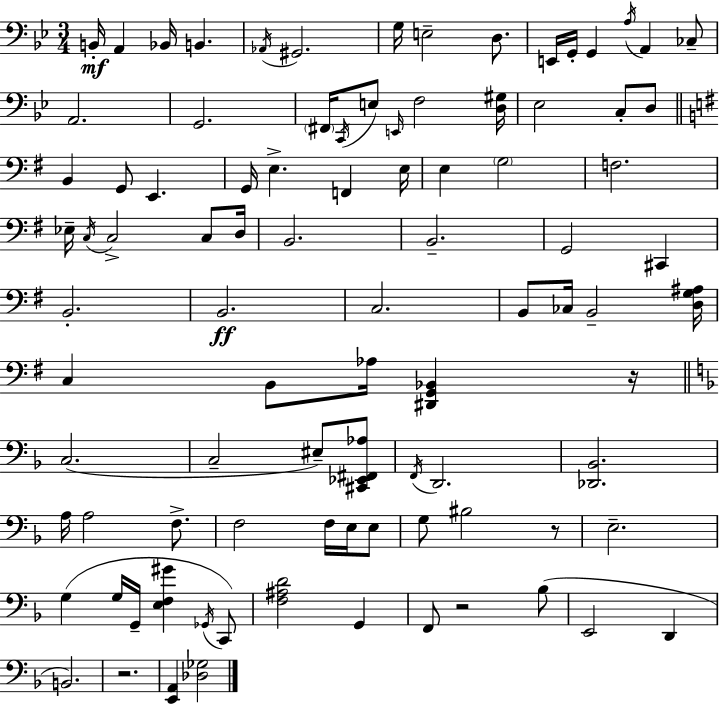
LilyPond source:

{
  \clef bass
  \numericTimeSignature
  \time 3/4
  \key bes \major
  b,16-.\mf a,4 bes,16 b,4. | \acciaccatura { aes,16 } gis,2. | g16 e2-- d8. | e,16 g,16-. g,4 \acciaccatura { a16 } a,4 ces8-- | \break a,2. | g,2. | \parenthesize fis,16 \acciaccatura { c,16 } e8 \grace { e,16 } f2 <d gis>16 | ees2 c8-. d8 | \break \bar "||" \break \key g \major b,4 g,8 e,4. | g,16 e4.-> f,4 e16 | e4 \parenthesize g2 | f2. | \break ees16-- \acciaccatura { c16 } c2-> c8 d16 | b,2. | b,2.-- | g,2 cis,4 | \break b,2.-. | b,2.\ff | c2. | b,8 ces16 b,2-- <d g ais>16 | \break c4 b,8 aes16 <dis, g, bes,>4 r16 | \bar "||" \break \key d \minor c2.( | c2-- eis8--) <cis, ees, fis, aes>8 | \acciaccatura { f,16 } d,2. | <des, bes,>2. | \break a16 a2 f8.-> | f2 f16 e16 e8 | g8 bis2 r8 | e2.-- | \break g4( g16 g,16-- <e f gis'>4 \acciaccatura { ges,16 }) c,8 | <f ais d'>2 g,4 | f,8 r2 bes8( | e,2 d,4 | \break b,2.) | r2. | <e, a,>4 <des ges>2 | \bar "|."
}